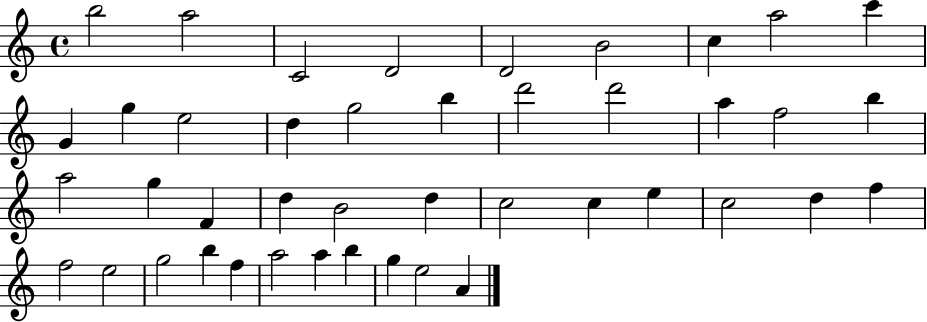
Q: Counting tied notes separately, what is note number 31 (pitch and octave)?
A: D5